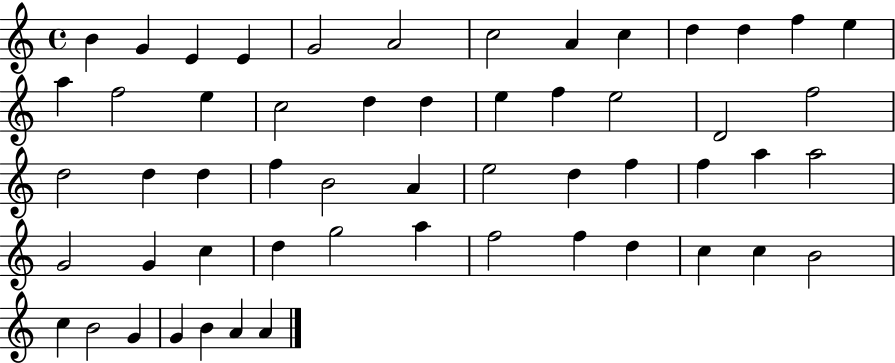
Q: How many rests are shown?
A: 0